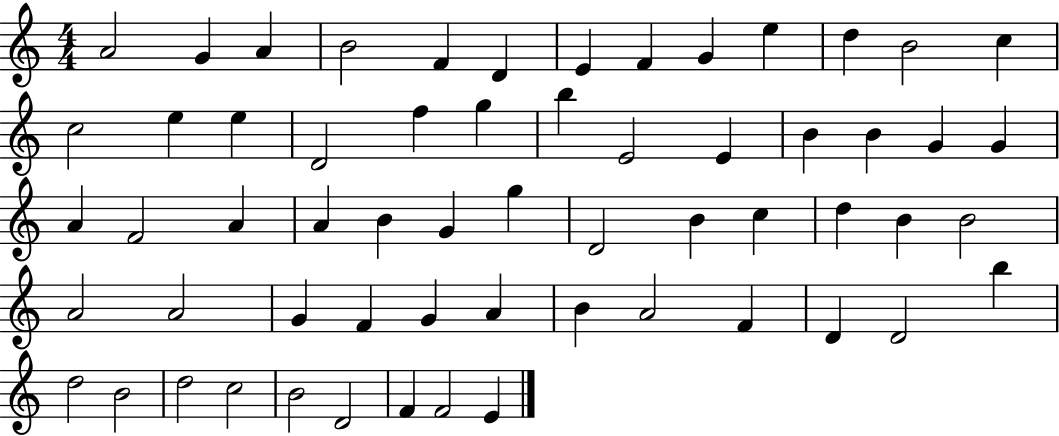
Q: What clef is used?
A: treble